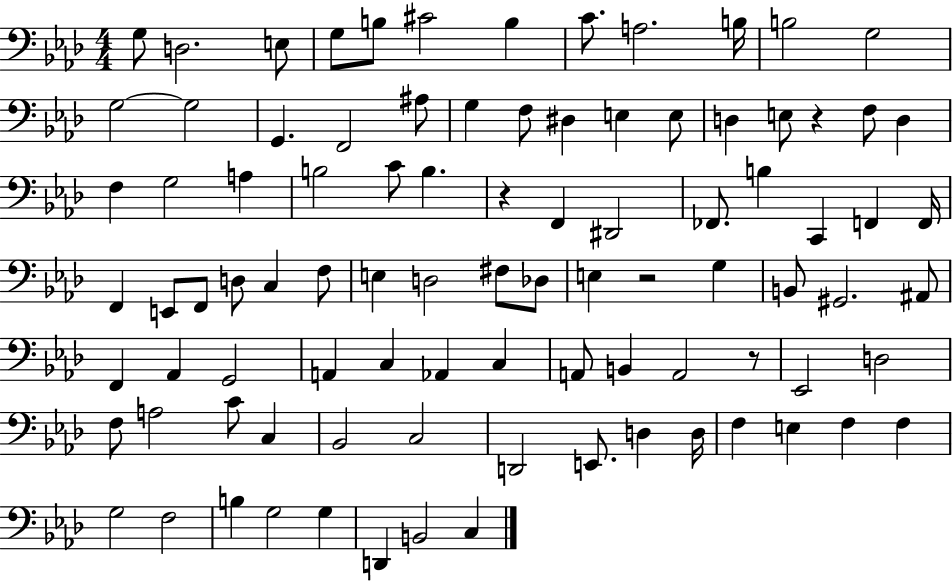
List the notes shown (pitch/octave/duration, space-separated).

G3/e D3/h. E3/e G3/e B3/e C#4/h B3/q C4/e. A3/h. B3/s B3/h G3/h G3/h G3/h G2/q. F2/h A#3/e G3/q F3/e D#3/q E3/q E3/e D3/q E3/e R/q F3/e D3/q F3/q G3/h A3/q B3/h C4/e B3/q. R/q F2/q D#2/h Fb2/e. B3/q C2/q F2/q F2/s F2/q E2/e F2/e D3/e C3/q F3/e E3/q D3/h F#3/e Db3/e E3/q R/h G3/q B2/e G#2/h. A#2/e F2/q Ab2/q G2/h A2/q C3/q Ab2/q C3/q A2/e B2/q A2/h R/e Eb2/h D3/h F3/e A3/h C4/e C3/q Bb2/h C3/h D2/h E2/e. D3/q D3/s F3/q E3/q F3/q F3/q G3/h F3/h B3/q G3/h G3/q D2/q B2/h C3/q